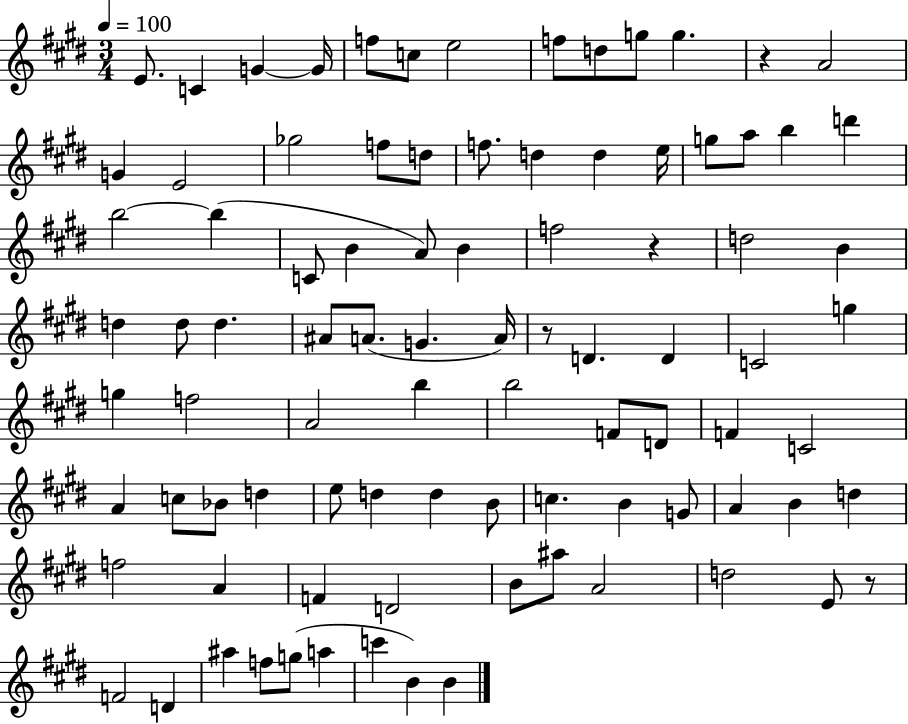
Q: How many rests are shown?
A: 4